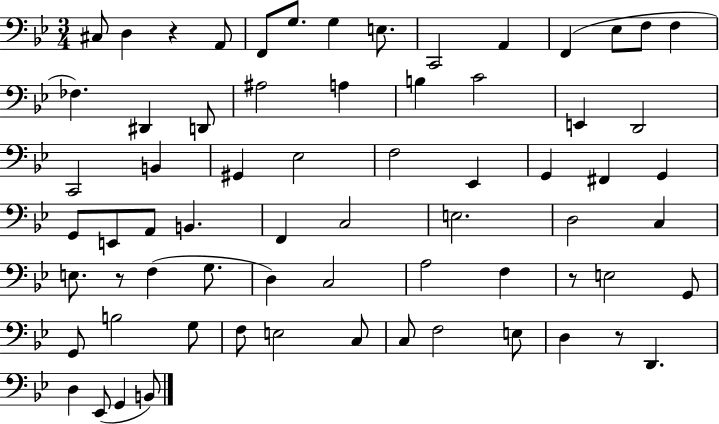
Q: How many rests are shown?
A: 4